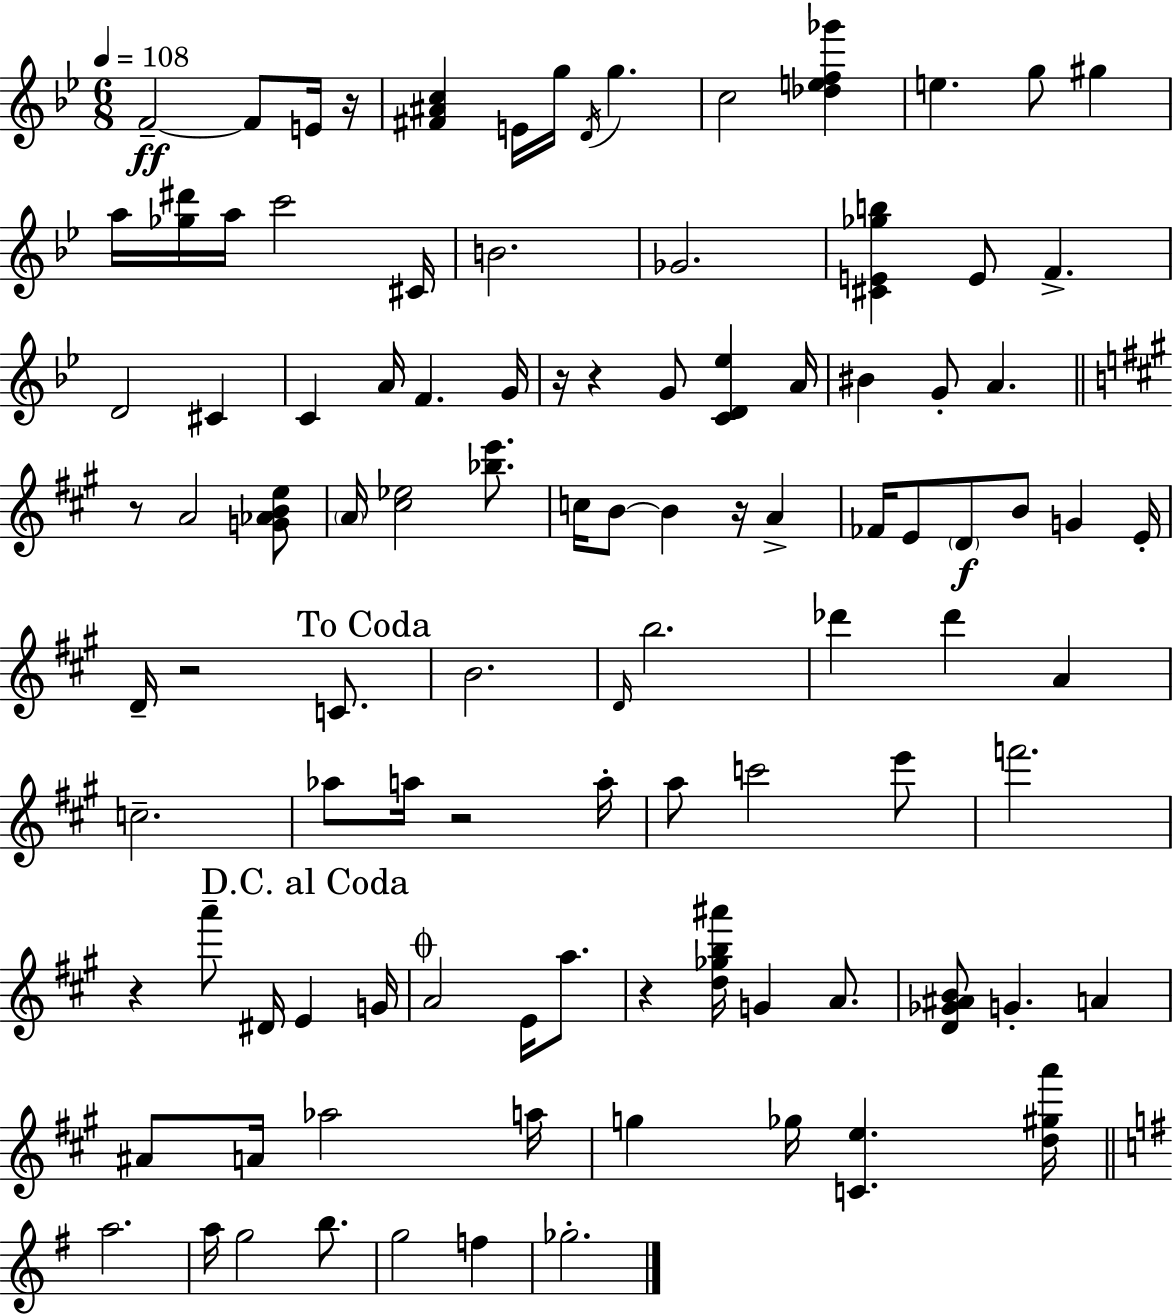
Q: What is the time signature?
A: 6/8